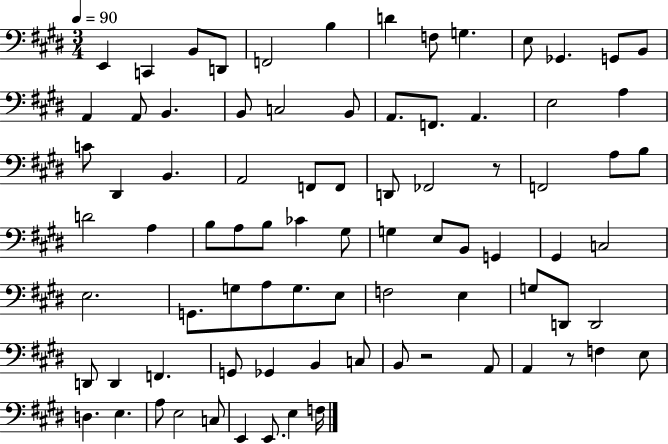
X:1
T:
M:3/4
L:1/8
Q:1/4=90
K:E clef=bass
E,,2 =C,,2 B,, =D,, | =F,,4 B,2 | =D2 =F, =G,3 | E, _G,,3 =G,, B,, |
A,,2 A,, B,,3 | B,, =C,4 B,, | A,,3/2 =F,,3/2 A,,3 | E,4 A,2 |
=C D,,2 B,,3 | A,,4 =F,, =F,, | =D,, _F,,4 z | =F,,4 A, B, |
=D4 A,2 | B, A, B, _C2 G, | =G,2 E, B,, =G,,2 | G,,2 =C,4 |
E,6 | =G,,3/2 =G, A, =G,3/2 E, | =F,4 E,2 | =G, =D,, =D,,4 |
=D,, =D,,2 =F,,3 | =G,, _G,,2 B,,2 =C, | B,, z4 A,, | A,,2 z =F,2 E, |
=D,3 E,3 | A, E,4 =C, | E,,2 E,,3/2 E,2 =F,/2 |]